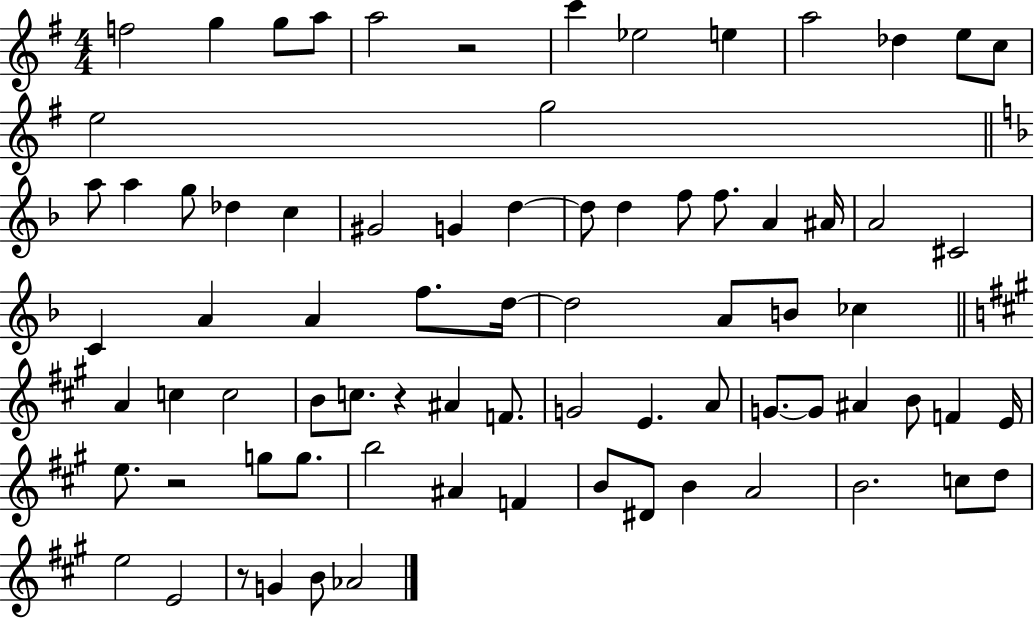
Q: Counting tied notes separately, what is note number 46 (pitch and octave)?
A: F4